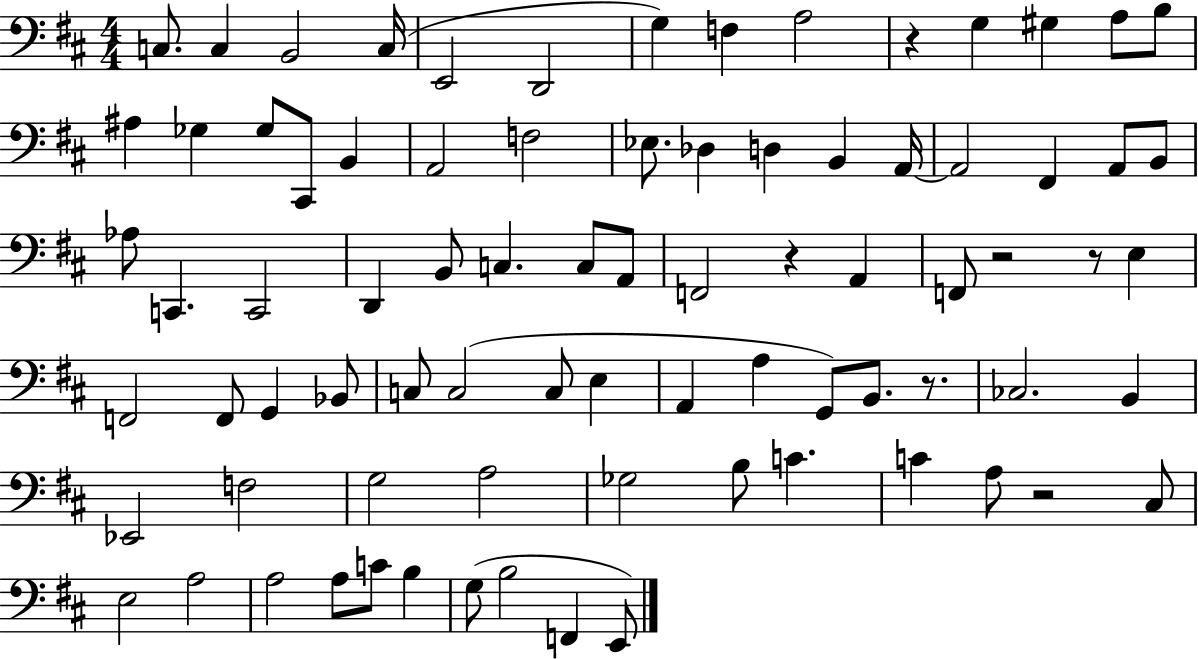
C3/e. C3/q B2/h C3/s E2/h D2/h G3/q F3/q A3/h R/q G3/q G#3/q A3/e B3/e A#3/q Gb3/q Gb3/e C#2/e B2/q A2/h F3/h Eb3/e. Db3/q D3/q B2/q A2/s A2/h F#2/q A2/e B2/e Ab3/e C2/q. C2/h D2/q B2/e C3/q. C3/e A2/e F2/h R/q A2/q F2/e R/h R/e E3/q F2/h F2/e G2/q Bb2/e C3/e C3/h C3/e E3/q A2/q A3/q G2/e B2/e. R/e. Cb3/h. B2/q Eb2/h F3/h G3/h A3/h Gb3/h B3/e C4/q. C4/q A3/e R/h C#3/e E3/h A3/h A3/h A3/e C4/e B3/q G3/e B3/h F2/q E2/e